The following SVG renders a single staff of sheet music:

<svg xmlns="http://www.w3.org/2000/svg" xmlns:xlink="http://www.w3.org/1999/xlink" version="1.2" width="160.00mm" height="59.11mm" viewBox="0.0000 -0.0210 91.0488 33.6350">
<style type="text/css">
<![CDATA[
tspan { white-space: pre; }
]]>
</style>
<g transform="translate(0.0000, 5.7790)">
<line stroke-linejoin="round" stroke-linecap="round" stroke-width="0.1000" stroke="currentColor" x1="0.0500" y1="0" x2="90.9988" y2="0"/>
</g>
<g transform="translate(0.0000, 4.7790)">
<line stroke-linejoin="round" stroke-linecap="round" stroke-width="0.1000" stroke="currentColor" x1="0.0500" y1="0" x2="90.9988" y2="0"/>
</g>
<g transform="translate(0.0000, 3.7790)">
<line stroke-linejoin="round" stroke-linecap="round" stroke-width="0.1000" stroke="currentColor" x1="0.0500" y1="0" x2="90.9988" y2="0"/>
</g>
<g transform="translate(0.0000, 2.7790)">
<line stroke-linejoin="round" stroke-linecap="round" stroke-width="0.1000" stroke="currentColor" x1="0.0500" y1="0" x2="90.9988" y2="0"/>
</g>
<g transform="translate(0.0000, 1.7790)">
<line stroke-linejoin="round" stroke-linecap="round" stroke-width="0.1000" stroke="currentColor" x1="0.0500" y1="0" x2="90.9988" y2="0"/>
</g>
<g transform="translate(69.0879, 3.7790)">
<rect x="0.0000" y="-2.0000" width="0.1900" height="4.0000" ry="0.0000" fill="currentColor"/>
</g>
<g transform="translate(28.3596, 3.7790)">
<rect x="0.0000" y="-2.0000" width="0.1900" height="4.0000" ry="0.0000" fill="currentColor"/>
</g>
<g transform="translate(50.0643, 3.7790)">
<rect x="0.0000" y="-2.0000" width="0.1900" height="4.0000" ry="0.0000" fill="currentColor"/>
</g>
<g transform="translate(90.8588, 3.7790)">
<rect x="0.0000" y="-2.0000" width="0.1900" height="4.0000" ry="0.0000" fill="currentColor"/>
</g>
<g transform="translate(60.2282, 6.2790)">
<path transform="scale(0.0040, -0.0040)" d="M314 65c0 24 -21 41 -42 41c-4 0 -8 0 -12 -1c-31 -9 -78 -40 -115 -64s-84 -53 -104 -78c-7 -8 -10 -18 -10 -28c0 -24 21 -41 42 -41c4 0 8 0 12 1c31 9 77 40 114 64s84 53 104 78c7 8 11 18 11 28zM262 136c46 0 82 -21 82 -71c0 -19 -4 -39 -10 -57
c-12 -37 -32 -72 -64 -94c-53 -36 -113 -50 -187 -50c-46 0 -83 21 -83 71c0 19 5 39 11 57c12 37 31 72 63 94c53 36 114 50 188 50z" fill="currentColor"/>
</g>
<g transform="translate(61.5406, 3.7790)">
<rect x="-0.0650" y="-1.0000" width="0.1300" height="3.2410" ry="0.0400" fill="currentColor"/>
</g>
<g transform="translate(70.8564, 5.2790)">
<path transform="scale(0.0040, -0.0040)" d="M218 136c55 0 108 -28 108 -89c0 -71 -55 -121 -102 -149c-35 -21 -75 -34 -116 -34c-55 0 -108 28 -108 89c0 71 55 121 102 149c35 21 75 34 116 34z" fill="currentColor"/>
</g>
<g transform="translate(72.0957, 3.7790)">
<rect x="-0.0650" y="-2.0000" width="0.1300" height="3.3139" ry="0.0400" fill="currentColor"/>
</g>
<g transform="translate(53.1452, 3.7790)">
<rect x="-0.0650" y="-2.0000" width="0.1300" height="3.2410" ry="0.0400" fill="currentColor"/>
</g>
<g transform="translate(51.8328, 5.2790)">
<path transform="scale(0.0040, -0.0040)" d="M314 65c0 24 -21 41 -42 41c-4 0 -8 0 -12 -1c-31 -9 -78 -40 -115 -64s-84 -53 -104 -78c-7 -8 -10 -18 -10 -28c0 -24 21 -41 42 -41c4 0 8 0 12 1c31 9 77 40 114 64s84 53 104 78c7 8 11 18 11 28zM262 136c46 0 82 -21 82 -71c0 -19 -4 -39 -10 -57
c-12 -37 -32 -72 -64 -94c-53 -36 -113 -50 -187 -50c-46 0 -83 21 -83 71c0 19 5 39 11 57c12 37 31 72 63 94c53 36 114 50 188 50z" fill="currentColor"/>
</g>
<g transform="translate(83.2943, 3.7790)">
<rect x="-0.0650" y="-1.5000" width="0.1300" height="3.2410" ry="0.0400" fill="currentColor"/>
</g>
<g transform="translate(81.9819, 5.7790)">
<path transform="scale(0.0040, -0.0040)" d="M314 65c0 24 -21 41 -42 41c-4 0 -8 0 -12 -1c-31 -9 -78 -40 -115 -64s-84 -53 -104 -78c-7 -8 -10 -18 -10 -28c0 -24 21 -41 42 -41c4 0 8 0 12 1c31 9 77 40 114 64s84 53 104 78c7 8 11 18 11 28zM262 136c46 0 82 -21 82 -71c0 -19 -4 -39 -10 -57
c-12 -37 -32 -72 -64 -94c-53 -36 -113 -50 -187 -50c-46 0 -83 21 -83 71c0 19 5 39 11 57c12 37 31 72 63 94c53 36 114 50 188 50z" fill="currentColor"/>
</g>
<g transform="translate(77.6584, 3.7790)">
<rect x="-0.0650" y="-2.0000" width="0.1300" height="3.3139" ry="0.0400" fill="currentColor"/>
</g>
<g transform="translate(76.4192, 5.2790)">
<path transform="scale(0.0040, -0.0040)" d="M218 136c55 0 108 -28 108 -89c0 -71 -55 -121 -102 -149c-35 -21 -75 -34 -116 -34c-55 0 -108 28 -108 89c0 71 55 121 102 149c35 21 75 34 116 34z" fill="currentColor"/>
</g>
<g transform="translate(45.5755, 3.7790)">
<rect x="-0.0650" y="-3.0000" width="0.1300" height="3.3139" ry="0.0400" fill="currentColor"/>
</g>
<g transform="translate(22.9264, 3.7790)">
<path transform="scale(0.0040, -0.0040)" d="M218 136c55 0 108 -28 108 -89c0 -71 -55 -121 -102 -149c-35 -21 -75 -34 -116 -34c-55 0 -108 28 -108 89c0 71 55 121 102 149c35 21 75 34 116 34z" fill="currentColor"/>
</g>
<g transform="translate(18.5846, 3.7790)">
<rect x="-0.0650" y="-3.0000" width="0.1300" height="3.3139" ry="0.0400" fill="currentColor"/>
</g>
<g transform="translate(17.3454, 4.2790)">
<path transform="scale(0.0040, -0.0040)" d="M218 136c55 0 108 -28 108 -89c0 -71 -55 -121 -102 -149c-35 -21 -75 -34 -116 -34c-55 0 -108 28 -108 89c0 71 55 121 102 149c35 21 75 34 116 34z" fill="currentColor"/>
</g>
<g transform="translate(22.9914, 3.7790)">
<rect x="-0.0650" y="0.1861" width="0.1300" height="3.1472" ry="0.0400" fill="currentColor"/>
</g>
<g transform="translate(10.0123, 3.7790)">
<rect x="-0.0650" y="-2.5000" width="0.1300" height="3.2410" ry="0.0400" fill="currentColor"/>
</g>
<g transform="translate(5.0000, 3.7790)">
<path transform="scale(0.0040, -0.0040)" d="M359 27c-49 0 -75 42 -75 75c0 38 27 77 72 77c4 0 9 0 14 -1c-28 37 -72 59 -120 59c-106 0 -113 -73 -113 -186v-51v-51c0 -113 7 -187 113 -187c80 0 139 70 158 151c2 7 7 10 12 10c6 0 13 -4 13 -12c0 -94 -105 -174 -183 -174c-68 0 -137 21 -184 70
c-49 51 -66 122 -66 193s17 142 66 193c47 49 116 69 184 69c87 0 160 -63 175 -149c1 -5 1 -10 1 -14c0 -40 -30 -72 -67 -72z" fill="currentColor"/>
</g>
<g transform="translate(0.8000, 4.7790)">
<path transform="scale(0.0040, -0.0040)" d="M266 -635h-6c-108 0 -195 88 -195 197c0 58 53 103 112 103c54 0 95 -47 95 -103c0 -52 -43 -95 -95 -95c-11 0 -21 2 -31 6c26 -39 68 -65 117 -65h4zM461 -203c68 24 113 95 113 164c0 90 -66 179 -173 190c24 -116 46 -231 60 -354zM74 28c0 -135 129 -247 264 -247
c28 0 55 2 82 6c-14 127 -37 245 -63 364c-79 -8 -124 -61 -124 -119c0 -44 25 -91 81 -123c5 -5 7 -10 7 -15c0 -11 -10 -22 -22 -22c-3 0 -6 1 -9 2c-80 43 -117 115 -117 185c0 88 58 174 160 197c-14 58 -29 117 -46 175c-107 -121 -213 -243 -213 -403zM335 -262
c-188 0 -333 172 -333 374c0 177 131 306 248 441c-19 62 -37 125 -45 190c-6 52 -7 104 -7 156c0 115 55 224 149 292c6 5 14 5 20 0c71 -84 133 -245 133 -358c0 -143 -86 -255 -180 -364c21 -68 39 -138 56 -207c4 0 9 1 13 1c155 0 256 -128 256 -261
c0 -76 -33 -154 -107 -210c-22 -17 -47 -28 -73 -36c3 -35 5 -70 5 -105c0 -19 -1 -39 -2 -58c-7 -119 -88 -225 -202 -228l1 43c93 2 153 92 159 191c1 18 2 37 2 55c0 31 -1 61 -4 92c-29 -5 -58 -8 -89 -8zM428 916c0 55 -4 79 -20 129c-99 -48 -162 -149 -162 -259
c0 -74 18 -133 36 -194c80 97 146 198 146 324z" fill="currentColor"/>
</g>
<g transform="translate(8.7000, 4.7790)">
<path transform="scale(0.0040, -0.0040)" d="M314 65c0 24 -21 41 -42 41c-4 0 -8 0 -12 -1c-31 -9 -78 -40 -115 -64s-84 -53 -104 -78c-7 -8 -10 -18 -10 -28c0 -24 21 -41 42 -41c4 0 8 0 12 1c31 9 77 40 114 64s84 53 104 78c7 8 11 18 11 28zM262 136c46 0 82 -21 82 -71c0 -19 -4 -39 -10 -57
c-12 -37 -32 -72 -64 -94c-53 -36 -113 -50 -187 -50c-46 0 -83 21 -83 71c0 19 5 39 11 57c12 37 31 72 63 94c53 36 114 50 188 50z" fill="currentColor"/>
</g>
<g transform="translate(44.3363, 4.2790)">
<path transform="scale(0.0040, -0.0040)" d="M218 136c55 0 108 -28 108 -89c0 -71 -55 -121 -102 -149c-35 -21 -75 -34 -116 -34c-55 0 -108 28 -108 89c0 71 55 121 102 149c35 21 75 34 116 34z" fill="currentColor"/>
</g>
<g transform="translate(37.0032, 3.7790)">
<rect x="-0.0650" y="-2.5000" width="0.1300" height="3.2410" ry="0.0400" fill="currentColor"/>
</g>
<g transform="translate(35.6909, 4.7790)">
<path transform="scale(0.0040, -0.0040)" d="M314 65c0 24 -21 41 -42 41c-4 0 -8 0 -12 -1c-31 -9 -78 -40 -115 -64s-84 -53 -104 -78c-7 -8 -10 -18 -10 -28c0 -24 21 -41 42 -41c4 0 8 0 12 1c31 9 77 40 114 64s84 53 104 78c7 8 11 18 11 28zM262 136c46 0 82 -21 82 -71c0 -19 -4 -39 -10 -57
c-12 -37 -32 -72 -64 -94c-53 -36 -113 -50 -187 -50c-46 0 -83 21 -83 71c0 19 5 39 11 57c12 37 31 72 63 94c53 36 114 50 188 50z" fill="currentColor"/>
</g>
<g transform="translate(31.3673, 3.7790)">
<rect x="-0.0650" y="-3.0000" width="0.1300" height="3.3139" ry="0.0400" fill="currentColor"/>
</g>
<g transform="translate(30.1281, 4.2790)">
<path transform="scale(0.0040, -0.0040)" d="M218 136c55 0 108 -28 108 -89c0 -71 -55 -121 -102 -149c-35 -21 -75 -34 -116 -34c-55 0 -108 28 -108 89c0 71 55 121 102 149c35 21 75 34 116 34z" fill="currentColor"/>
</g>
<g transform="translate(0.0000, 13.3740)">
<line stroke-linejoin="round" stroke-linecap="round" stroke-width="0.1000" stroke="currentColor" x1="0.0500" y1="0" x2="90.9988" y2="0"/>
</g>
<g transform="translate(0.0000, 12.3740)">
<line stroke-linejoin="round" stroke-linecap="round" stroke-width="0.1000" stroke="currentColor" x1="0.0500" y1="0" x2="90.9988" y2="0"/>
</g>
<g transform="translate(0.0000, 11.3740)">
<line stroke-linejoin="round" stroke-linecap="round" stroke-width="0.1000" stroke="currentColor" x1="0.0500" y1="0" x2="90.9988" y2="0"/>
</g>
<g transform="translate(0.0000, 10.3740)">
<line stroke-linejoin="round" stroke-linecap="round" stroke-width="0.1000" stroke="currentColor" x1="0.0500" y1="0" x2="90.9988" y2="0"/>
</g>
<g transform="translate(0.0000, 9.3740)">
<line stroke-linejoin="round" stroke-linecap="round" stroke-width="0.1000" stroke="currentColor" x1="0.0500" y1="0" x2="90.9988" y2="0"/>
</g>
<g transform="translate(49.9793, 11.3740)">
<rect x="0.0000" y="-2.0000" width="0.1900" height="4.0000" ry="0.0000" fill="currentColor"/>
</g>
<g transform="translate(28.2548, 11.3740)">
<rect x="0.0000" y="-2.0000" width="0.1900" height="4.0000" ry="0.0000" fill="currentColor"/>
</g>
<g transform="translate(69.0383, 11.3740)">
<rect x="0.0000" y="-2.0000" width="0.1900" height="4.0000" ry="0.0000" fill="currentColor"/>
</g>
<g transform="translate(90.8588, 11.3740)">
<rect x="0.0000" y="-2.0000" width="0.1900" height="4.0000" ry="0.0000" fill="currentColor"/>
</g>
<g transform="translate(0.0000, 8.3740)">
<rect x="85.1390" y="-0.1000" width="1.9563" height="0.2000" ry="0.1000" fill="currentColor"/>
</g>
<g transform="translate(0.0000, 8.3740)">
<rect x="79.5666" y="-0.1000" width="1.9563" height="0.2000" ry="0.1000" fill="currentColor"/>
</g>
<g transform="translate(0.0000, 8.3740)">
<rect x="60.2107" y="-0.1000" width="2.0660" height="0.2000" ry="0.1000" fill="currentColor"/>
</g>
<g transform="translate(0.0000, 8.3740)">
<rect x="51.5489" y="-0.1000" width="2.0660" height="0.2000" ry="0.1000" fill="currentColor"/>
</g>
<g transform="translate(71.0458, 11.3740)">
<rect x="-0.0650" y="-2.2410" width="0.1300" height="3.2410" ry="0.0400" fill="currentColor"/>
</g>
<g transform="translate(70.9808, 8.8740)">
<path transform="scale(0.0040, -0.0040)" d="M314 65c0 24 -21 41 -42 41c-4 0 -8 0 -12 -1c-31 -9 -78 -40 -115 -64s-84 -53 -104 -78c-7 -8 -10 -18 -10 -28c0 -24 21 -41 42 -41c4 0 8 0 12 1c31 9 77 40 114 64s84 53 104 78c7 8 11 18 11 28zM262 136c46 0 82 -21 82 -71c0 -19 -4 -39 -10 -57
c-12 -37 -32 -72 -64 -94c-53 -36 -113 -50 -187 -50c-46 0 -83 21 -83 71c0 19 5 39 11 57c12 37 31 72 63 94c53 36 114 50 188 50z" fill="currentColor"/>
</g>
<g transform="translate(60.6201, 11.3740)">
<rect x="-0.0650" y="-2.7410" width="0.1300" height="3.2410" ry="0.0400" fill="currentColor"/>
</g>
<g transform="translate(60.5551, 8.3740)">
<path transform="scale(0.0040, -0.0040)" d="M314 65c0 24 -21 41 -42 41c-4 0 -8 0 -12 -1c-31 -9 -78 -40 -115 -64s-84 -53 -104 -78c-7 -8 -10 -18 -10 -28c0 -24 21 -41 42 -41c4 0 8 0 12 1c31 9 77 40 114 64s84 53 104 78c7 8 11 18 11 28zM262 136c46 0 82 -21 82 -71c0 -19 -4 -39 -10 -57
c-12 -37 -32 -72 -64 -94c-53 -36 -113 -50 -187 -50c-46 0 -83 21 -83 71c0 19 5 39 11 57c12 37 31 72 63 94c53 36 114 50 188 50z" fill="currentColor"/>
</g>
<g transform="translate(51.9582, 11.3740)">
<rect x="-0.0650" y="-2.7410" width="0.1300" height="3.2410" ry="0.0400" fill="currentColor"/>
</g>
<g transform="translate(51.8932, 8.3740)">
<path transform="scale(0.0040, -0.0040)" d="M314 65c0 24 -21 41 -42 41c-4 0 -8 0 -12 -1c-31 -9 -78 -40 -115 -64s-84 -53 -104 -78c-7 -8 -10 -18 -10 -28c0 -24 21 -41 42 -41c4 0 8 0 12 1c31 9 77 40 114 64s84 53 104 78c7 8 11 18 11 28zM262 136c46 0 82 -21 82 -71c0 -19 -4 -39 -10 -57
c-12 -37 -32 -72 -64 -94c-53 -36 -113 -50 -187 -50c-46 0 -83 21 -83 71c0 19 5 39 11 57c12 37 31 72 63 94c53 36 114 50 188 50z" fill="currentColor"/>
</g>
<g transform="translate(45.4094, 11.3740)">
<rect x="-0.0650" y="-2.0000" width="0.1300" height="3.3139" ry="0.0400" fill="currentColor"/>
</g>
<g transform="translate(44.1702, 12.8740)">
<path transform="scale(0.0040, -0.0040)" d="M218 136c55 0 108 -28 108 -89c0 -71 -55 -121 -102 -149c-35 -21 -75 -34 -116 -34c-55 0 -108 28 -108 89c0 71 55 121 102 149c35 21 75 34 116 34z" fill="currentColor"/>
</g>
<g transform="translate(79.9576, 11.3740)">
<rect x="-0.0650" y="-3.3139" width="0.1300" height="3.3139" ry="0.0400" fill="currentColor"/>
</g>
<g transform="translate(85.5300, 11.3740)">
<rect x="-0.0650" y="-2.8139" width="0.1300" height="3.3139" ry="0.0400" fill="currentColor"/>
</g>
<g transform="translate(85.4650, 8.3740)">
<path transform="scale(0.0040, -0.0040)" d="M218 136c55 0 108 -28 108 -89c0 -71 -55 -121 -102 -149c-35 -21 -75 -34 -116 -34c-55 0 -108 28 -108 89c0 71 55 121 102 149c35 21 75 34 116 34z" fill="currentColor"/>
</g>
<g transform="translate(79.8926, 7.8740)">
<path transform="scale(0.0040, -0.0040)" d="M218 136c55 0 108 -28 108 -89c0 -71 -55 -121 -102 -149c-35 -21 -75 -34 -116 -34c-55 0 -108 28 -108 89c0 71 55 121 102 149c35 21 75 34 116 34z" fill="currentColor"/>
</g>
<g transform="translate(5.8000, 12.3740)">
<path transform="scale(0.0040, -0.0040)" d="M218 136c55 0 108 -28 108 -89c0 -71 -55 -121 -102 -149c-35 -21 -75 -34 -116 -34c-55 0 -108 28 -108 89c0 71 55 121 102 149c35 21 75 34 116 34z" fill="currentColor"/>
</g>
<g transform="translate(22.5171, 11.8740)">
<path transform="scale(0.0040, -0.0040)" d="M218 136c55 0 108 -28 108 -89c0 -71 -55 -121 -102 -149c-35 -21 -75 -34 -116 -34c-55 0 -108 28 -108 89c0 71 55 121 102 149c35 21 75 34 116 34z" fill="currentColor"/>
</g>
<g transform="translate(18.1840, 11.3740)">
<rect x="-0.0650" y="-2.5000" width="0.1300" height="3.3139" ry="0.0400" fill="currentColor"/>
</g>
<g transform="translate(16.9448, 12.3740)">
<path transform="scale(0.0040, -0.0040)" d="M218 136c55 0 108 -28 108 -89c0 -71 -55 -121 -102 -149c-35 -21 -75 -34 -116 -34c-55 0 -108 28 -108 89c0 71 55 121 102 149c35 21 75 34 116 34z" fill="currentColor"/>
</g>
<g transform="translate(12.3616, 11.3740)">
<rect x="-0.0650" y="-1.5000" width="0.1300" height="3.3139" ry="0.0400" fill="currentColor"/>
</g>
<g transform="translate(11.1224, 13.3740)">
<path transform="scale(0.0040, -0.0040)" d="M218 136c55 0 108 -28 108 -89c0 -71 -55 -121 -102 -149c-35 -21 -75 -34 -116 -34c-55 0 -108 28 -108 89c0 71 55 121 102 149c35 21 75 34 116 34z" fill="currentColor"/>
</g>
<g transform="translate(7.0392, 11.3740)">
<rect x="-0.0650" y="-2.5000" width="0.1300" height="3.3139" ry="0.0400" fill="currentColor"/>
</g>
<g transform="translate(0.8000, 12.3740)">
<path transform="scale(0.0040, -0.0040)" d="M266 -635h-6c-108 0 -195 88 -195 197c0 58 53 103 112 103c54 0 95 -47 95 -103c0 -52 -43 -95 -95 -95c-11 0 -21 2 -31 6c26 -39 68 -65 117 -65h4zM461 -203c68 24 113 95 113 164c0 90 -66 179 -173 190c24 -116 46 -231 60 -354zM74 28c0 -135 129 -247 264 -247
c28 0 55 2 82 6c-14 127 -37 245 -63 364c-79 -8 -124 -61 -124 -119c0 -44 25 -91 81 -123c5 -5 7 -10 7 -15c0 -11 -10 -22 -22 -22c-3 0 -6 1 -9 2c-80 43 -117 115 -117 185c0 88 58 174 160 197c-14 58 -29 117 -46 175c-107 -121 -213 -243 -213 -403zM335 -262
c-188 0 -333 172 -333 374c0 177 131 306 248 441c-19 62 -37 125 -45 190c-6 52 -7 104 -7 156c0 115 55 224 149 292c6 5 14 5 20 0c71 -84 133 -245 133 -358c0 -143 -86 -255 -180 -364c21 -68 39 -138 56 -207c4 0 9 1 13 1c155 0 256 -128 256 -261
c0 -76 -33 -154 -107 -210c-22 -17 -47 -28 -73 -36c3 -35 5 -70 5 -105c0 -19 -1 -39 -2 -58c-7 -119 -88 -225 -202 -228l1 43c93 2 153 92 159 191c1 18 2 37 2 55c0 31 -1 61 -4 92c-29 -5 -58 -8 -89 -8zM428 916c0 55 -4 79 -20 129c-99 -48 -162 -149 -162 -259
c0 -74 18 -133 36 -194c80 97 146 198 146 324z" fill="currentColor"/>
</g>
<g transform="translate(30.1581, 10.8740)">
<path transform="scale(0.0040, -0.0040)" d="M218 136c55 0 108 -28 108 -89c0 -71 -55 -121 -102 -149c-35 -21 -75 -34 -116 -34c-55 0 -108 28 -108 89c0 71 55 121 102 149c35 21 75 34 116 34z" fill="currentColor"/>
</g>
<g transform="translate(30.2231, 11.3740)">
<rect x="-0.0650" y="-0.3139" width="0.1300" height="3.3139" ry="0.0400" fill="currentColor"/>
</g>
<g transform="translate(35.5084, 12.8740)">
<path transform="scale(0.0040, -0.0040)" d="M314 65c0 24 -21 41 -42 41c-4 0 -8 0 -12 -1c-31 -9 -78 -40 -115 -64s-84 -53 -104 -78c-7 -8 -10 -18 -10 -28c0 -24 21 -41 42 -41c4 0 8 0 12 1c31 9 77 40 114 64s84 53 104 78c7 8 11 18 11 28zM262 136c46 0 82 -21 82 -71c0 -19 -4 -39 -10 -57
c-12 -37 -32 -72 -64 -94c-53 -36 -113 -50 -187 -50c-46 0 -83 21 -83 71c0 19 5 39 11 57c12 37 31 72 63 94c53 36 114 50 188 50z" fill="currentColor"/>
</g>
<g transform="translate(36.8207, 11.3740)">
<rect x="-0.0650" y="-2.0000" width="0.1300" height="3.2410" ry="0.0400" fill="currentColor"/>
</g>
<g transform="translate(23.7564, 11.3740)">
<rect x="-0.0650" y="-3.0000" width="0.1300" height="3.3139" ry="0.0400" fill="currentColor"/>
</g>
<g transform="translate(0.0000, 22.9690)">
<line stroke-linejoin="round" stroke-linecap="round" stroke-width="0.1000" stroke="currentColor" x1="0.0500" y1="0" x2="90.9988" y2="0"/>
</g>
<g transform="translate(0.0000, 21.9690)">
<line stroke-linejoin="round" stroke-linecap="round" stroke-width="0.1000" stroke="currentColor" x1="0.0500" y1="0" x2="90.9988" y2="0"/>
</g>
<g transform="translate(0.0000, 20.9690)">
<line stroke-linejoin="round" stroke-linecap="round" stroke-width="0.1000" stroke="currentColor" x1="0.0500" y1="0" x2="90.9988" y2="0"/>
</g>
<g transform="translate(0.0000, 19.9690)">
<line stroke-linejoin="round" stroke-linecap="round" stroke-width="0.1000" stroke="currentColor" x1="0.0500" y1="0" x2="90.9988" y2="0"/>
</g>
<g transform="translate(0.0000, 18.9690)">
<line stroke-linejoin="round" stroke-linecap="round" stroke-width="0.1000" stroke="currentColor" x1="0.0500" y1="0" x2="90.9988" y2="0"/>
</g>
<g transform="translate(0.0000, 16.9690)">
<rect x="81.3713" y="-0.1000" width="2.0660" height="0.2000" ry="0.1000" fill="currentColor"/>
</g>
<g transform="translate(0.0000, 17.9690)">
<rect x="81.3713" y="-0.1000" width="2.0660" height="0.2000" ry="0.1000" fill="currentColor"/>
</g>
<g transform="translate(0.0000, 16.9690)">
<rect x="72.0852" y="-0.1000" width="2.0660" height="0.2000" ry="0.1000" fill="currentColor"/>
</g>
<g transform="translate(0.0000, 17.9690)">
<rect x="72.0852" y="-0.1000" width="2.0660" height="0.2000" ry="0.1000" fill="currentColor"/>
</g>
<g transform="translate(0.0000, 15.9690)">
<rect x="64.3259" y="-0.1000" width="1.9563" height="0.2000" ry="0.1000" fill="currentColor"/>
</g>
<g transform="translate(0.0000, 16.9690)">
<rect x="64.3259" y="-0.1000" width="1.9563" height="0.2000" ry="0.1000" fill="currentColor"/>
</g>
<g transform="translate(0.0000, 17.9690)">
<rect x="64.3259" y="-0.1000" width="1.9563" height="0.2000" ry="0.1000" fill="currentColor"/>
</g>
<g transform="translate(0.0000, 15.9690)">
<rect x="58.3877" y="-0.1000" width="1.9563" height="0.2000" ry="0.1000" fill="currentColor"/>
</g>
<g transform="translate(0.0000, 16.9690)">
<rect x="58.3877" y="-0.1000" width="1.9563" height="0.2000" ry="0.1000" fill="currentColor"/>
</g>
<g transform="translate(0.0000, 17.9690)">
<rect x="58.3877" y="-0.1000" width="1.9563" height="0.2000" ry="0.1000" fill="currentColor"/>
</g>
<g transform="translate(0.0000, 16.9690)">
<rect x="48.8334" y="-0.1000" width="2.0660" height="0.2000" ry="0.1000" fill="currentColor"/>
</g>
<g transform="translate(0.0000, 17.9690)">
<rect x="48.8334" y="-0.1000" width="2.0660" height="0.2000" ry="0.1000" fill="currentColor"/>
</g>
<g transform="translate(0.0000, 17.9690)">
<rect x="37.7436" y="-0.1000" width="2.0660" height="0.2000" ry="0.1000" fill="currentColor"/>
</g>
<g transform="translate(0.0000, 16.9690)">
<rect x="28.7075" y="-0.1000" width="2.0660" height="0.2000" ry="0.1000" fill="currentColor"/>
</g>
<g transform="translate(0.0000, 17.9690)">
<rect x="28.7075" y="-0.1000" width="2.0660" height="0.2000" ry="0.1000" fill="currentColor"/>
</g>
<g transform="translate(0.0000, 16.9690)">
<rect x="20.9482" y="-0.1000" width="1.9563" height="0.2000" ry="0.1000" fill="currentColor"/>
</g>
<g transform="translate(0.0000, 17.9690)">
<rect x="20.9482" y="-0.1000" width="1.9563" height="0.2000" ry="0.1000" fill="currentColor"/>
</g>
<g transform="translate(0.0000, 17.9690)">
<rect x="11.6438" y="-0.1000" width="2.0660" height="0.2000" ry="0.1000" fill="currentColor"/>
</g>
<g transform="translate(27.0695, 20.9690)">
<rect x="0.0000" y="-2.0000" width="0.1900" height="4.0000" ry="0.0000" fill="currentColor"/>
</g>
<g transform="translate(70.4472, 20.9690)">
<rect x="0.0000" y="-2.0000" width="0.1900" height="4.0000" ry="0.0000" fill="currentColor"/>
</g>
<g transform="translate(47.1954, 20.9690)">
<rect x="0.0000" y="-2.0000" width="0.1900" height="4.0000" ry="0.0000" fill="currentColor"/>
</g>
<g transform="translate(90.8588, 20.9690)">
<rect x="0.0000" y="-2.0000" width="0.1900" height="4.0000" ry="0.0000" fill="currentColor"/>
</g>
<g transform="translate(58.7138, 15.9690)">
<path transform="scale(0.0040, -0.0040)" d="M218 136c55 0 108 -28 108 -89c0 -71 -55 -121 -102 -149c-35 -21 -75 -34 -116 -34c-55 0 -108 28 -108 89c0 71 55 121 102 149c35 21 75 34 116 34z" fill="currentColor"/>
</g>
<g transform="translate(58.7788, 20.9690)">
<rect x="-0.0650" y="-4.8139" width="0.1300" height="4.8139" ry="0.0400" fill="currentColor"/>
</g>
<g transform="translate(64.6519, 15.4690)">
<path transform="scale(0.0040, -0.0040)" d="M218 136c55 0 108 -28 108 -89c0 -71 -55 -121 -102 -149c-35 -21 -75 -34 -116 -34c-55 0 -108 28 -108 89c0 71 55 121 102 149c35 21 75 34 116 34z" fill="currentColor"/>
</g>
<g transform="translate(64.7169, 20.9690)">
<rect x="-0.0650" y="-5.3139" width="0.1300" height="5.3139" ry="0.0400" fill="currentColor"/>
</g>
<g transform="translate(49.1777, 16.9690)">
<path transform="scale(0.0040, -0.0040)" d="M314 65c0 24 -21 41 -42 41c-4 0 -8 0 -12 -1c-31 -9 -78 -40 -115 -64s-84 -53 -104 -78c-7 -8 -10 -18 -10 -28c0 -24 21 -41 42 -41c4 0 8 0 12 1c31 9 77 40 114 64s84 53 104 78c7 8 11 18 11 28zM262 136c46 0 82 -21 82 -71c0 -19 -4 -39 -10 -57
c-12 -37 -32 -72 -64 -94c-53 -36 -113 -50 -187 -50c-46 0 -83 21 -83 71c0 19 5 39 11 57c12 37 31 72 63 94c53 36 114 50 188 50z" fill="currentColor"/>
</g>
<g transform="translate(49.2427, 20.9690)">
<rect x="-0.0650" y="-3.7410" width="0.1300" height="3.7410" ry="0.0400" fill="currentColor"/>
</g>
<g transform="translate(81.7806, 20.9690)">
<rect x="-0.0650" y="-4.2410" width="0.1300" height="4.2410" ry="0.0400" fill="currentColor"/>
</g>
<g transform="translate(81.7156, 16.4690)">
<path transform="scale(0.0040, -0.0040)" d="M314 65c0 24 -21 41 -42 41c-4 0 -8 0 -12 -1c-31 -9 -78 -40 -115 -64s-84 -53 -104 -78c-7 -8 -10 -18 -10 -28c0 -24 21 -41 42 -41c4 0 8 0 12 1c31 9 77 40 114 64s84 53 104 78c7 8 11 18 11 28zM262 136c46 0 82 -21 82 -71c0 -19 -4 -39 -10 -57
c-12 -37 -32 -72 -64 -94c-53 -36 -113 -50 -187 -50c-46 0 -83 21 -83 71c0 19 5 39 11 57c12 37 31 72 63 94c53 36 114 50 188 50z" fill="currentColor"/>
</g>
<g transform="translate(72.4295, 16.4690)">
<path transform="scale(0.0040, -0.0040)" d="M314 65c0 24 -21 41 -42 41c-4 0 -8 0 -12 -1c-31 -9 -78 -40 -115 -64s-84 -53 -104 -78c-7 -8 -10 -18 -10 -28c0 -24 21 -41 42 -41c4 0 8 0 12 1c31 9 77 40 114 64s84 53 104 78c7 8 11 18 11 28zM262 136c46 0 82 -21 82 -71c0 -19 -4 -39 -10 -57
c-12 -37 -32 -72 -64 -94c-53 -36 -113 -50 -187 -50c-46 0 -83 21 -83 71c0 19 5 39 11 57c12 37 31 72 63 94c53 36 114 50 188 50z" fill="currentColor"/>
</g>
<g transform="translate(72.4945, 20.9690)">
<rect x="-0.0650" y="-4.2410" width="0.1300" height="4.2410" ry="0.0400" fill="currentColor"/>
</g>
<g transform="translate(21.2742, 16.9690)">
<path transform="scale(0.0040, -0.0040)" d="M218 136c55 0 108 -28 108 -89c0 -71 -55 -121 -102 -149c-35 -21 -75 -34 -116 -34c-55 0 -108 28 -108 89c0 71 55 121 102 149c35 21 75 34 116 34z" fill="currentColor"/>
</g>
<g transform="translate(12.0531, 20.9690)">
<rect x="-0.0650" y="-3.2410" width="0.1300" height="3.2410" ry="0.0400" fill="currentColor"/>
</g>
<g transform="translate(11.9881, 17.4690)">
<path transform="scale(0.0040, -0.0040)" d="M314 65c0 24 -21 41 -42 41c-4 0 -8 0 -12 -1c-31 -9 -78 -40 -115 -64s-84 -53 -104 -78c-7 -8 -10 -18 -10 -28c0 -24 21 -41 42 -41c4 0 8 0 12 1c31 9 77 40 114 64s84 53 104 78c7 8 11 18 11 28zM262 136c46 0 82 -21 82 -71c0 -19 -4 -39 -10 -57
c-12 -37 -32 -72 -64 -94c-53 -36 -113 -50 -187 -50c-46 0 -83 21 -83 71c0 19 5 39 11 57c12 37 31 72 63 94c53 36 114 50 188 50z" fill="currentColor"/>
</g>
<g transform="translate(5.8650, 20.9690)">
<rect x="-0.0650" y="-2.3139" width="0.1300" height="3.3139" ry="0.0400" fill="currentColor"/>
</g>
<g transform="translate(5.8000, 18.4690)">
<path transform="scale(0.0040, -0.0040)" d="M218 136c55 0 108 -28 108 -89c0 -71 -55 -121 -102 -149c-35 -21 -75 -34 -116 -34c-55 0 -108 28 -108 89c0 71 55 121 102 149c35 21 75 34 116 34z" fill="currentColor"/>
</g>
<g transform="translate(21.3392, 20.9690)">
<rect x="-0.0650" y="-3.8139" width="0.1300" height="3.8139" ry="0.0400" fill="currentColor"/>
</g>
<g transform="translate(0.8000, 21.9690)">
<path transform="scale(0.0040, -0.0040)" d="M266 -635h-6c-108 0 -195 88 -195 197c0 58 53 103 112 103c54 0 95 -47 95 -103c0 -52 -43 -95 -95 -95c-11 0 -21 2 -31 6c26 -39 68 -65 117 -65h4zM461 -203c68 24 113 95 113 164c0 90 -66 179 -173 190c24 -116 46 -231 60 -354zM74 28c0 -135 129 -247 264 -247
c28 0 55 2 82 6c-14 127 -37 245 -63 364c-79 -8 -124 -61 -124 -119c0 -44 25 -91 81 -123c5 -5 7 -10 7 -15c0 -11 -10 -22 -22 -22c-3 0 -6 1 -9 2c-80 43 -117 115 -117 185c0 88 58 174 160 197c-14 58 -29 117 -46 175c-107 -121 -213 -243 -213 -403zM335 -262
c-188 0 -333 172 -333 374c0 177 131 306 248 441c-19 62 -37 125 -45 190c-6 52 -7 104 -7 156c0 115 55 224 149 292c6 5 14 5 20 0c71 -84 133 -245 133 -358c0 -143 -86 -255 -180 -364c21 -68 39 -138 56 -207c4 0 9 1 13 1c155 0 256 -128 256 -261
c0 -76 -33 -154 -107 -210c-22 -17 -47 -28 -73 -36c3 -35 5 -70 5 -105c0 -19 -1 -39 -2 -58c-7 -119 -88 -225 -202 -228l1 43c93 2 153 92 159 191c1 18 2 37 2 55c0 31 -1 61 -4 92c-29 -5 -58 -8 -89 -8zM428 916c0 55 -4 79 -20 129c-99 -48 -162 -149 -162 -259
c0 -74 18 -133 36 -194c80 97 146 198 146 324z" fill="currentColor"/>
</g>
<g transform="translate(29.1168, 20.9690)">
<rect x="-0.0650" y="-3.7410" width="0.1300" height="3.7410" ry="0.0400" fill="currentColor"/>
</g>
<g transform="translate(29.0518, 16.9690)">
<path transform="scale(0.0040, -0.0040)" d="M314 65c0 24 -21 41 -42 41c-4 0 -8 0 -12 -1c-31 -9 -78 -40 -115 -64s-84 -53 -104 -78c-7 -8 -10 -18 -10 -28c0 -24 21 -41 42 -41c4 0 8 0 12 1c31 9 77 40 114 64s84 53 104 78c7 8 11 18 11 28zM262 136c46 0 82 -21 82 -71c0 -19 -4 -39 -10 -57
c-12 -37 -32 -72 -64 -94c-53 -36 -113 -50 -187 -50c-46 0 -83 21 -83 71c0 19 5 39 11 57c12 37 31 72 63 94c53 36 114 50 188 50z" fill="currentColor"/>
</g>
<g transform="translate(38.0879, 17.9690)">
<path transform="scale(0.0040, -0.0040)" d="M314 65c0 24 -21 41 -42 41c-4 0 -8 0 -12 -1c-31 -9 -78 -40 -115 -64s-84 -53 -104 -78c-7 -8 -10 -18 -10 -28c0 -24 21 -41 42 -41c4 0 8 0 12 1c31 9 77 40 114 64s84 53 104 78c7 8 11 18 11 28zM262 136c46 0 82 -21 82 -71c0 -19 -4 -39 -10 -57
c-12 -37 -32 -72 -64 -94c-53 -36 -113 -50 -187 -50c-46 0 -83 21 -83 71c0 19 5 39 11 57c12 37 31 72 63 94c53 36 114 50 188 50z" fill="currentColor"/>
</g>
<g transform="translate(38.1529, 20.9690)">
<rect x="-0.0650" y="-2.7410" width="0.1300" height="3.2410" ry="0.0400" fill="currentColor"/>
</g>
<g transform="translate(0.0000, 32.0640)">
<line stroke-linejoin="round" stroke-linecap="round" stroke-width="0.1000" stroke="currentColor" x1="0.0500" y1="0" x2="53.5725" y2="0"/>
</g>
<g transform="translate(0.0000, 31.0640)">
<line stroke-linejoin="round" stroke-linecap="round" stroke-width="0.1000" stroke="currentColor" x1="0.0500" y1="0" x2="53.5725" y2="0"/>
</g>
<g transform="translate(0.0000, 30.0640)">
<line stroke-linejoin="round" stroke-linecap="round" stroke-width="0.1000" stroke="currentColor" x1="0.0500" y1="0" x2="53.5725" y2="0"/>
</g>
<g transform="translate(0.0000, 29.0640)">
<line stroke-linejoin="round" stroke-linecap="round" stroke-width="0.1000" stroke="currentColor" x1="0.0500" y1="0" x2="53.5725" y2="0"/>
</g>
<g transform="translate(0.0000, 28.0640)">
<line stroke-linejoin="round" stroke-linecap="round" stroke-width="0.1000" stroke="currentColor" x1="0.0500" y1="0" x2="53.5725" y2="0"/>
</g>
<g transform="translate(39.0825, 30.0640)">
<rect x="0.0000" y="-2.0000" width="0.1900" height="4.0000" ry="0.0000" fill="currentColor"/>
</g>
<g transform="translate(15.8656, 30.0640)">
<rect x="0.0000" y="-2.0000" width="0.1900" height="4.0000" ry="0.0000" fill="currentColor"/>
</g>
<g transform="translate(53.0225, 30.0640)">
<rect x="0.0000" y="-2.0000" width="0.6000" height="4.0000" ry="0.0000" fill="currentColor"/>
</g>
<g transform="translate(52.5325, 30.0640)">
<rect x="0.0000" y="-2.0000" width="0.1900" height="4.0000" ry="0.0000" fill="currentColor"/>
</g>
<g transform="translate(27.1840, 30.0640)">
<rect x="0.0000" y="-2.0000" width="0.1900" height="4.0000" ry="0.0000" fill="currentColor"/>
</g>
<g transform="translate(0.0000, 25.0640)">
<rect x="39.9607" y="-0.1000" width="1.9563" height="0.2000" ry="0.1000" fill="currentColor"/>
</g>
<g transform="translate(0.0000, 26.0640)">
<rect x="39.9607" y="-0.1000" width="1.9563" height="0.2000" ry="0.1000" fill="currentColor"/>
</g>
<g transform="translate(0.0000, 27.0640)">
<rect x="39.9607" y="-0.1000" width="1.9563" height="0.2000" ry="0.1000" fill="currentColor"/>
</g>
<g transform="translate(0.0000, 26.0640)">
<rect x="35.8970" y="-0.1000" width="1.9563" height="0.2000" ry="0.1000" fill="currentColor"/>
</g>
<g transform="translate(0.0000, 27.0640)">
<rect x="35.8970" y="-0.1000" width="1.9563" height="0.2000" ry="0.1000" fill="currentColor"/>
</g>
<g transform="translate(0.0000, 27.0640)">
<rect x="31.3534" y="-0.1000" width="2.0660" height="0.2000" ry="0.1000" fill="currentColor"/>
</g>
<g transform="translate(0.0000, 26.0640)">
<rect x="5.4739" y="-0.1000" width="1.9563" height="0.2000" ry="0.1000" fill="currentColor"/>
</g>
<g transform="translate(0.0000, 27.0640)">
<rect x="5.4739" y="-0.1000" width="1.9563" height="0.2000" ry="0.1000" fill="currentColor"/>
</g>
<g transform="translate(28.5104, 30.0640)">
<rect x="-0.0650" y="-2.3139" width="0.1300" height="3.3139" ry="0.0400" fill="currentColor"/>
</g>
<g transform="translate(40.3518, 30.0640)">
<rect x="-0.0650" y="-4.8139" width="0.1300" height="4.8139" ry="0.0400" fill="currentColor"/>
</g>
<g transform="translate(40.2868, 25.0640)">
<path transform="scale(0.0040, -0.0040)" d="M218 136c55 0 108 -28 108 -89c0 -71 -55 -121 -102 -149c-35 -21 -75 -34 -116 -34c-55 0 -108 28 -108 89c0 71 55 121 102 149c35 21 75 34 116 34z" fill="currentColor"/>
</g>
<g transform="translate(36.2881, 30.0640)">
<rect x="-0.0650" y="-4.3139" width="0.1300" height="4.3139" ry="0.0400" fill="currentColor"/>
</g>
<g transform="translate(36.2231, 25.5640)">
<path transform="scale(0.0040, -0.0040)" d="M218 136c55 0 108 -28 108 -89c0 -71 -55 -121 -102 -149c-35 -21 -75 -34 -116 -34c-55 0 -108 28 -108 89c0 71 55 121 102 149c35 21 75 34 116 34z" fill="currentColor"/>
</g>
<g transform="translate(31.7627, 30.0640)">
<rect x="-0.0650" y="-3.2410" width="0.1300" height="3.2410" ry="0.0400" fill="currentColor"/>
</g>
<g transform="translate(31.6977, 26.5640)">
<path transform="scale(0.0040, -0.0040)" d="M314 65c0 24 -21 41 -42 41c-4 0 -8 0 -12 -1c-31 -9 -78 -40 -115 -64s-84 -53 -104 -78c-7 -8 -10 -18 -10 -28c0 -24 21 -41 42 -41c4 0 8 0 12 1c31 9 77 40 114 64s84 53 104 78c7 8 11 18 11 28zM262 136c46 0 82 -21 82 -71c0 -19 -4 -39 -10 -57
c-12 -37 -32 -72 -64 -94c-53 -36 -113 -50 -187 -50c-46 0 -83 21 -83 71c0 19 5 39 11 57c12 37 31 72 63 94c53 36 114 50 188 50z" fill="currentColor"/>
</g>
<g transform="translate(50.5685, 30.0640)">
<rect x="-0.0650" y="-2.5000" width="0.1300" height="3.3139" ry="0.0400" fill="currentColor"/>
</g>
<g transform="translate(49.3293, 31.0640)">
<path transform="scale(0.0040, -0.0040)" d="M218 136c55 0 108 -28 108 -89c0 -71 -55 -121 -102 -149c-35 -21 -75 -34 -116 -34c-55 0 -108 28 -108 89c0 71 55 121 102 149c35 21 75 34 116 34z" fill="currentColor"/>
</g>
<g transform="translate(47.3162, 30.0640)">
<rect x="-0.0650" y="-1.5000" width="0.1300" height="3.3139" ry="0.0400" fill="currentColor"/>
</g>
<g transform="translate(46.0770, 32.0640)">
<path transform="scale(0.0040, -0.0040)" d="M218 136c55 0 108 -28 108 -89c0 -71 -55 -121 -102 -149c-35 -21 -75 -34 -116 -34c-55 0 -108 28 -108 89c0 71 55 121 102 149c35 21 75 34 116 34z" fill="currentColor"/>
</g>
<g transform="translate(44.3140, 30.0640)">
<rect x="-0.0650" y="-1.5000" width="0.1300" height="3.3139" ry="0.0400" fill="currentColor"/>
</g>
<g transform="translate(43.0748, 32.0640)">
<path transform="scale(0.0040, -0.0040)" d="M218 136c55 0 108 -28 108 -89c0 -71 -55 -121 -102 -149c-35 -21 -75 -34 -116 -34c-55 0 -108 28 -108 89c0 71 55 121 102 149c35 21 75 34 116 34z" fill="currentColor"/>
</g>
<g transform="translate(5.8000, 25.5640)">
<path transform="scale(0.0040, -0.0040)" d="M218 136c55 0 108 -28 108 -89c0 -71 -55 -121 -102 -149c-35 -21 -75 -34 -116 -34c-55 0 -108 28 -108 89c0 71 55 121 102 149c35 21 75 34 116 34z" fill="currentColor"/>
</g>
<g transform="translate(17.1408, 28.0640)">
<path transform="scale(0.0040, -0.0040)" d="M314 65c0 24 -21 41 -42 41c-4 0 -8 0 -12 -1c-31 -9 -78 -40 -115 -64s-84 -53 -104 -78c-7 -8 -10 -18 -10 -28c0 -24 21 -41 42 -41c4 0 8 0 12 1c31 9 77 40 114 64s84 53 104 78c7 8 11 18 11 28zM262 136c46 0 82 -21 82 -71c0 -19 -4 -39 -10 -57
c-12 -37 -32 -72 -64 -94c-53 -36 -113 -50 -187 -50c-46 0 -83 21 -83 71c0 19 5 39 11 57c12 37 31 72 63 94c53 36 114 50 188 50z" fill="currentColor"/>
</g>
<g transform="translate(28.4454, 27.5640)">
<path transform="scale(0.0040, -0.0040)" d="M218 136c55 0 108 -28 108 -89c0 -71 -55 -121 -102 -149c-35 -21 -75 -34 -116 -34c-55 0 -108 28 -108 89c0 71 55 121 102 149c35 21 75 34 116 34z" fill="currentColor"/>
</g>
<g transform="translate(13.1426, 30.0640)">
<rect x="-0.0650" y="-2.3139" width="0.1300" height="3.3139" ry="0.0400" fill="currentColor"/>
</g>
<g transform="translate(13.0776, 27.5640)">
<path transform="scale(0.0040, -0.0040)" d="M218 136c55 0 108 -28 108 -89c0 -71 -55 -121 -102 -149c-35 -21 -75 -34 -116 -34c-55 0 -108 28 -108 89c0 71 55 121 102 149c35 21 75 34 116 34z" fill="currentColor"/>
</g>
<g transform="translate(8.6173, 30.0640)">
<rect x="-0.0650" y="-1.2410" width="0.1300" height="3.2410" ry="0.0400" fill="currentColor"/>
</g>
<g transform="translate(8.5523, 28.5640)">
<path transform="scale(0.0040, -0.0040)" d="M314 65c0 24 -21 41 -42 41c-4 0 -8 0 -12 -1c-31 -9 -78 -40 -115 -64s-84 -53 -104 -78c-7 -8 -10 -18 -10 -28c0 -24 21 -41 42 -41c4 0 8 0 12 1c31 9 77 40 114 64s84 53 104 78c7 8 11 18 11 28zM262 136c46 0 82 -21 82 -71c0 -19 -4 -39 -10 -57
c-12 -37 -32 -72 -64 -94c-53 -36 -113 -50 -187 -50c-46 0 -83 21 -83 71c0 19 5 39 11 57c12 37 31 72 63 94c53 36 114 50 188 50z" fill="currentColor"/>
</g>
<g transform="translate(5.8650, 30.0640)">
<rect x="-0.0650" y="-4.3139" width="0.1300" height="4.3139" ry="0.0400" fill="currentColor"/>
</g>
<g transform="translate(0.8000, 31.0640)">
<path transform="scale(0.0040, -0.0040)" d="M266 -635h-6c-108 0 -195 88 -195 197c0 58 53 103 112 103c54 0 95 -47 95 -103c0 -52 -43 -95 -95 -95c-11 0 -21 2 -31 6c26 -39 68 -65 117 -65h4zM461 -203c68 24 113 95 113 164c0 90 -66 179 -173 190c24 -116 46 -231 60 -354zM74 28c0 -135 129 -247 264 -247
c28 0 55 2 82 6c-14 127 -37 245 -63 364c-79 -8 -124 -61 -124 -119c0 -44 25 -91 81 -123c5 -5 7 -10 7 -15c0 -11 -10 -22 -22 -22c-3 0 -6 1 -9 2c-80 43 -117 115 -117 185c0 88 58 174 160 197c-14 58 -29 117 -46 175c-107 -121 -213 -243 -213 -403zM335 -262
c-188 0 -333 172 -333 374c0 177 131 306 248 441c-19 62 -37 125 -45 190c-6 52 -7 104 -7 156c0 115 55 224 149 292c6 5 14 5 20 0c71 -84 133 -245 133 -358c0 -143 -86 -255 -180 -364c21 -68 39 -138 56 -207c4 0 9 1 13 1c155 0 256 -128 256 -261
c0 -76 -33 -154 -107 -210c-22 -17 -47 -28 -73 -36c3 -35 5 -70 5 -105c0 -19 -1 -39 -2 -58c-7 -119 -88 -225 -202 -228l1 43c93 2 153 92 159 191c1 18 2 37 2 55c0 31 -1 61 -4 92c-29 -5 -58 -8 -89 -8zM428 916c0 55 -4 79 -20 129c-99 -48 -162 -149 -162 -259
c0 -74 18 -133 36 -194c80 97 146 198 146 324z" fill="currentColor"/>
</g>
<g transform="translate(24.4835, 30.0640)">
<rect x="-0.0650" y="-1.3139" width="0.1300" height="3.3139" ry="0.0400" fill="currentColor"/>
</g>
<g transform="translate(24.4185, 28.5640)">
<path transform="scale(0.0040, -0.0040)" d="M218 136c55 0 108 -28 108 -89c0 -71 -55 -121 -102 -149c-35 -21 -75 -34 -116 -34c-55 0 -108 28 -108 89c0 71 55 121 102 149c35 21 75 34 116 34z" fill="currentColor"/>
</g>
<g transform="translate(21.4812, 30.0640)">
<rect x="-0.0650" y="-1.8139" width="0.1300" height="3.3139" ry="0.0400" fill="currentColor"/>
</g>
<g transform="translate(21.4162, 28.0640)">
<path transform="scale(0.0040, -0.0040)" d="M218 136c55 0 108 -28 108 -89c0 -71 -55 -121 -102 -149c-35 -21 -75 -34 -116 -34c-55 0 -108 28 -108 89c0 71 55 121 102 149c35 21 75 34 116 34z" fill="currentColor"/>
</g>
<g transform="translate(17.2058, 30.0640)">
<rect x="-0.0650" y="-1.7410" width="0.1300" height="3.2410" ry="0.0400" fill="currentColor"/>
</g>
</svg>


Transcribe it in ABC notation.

X:1
T:
M:C
L:1/8
K:C
G4 A2 B2 | A2 G4 A2 | F4 D4 | F2 F2 E4 |
G2 E2 G2 A2 | c2 F4 F2 | a4 a4 | g4 b2 a2 |
g2 b4 c'2 | c'4 a4 | c'4 e'2 f'2 | d'4 d'4 |
d'2 e4 g2 | f4 f2 e2 | g2 b4 d'2 | e'2 E2 E2 G2 |]